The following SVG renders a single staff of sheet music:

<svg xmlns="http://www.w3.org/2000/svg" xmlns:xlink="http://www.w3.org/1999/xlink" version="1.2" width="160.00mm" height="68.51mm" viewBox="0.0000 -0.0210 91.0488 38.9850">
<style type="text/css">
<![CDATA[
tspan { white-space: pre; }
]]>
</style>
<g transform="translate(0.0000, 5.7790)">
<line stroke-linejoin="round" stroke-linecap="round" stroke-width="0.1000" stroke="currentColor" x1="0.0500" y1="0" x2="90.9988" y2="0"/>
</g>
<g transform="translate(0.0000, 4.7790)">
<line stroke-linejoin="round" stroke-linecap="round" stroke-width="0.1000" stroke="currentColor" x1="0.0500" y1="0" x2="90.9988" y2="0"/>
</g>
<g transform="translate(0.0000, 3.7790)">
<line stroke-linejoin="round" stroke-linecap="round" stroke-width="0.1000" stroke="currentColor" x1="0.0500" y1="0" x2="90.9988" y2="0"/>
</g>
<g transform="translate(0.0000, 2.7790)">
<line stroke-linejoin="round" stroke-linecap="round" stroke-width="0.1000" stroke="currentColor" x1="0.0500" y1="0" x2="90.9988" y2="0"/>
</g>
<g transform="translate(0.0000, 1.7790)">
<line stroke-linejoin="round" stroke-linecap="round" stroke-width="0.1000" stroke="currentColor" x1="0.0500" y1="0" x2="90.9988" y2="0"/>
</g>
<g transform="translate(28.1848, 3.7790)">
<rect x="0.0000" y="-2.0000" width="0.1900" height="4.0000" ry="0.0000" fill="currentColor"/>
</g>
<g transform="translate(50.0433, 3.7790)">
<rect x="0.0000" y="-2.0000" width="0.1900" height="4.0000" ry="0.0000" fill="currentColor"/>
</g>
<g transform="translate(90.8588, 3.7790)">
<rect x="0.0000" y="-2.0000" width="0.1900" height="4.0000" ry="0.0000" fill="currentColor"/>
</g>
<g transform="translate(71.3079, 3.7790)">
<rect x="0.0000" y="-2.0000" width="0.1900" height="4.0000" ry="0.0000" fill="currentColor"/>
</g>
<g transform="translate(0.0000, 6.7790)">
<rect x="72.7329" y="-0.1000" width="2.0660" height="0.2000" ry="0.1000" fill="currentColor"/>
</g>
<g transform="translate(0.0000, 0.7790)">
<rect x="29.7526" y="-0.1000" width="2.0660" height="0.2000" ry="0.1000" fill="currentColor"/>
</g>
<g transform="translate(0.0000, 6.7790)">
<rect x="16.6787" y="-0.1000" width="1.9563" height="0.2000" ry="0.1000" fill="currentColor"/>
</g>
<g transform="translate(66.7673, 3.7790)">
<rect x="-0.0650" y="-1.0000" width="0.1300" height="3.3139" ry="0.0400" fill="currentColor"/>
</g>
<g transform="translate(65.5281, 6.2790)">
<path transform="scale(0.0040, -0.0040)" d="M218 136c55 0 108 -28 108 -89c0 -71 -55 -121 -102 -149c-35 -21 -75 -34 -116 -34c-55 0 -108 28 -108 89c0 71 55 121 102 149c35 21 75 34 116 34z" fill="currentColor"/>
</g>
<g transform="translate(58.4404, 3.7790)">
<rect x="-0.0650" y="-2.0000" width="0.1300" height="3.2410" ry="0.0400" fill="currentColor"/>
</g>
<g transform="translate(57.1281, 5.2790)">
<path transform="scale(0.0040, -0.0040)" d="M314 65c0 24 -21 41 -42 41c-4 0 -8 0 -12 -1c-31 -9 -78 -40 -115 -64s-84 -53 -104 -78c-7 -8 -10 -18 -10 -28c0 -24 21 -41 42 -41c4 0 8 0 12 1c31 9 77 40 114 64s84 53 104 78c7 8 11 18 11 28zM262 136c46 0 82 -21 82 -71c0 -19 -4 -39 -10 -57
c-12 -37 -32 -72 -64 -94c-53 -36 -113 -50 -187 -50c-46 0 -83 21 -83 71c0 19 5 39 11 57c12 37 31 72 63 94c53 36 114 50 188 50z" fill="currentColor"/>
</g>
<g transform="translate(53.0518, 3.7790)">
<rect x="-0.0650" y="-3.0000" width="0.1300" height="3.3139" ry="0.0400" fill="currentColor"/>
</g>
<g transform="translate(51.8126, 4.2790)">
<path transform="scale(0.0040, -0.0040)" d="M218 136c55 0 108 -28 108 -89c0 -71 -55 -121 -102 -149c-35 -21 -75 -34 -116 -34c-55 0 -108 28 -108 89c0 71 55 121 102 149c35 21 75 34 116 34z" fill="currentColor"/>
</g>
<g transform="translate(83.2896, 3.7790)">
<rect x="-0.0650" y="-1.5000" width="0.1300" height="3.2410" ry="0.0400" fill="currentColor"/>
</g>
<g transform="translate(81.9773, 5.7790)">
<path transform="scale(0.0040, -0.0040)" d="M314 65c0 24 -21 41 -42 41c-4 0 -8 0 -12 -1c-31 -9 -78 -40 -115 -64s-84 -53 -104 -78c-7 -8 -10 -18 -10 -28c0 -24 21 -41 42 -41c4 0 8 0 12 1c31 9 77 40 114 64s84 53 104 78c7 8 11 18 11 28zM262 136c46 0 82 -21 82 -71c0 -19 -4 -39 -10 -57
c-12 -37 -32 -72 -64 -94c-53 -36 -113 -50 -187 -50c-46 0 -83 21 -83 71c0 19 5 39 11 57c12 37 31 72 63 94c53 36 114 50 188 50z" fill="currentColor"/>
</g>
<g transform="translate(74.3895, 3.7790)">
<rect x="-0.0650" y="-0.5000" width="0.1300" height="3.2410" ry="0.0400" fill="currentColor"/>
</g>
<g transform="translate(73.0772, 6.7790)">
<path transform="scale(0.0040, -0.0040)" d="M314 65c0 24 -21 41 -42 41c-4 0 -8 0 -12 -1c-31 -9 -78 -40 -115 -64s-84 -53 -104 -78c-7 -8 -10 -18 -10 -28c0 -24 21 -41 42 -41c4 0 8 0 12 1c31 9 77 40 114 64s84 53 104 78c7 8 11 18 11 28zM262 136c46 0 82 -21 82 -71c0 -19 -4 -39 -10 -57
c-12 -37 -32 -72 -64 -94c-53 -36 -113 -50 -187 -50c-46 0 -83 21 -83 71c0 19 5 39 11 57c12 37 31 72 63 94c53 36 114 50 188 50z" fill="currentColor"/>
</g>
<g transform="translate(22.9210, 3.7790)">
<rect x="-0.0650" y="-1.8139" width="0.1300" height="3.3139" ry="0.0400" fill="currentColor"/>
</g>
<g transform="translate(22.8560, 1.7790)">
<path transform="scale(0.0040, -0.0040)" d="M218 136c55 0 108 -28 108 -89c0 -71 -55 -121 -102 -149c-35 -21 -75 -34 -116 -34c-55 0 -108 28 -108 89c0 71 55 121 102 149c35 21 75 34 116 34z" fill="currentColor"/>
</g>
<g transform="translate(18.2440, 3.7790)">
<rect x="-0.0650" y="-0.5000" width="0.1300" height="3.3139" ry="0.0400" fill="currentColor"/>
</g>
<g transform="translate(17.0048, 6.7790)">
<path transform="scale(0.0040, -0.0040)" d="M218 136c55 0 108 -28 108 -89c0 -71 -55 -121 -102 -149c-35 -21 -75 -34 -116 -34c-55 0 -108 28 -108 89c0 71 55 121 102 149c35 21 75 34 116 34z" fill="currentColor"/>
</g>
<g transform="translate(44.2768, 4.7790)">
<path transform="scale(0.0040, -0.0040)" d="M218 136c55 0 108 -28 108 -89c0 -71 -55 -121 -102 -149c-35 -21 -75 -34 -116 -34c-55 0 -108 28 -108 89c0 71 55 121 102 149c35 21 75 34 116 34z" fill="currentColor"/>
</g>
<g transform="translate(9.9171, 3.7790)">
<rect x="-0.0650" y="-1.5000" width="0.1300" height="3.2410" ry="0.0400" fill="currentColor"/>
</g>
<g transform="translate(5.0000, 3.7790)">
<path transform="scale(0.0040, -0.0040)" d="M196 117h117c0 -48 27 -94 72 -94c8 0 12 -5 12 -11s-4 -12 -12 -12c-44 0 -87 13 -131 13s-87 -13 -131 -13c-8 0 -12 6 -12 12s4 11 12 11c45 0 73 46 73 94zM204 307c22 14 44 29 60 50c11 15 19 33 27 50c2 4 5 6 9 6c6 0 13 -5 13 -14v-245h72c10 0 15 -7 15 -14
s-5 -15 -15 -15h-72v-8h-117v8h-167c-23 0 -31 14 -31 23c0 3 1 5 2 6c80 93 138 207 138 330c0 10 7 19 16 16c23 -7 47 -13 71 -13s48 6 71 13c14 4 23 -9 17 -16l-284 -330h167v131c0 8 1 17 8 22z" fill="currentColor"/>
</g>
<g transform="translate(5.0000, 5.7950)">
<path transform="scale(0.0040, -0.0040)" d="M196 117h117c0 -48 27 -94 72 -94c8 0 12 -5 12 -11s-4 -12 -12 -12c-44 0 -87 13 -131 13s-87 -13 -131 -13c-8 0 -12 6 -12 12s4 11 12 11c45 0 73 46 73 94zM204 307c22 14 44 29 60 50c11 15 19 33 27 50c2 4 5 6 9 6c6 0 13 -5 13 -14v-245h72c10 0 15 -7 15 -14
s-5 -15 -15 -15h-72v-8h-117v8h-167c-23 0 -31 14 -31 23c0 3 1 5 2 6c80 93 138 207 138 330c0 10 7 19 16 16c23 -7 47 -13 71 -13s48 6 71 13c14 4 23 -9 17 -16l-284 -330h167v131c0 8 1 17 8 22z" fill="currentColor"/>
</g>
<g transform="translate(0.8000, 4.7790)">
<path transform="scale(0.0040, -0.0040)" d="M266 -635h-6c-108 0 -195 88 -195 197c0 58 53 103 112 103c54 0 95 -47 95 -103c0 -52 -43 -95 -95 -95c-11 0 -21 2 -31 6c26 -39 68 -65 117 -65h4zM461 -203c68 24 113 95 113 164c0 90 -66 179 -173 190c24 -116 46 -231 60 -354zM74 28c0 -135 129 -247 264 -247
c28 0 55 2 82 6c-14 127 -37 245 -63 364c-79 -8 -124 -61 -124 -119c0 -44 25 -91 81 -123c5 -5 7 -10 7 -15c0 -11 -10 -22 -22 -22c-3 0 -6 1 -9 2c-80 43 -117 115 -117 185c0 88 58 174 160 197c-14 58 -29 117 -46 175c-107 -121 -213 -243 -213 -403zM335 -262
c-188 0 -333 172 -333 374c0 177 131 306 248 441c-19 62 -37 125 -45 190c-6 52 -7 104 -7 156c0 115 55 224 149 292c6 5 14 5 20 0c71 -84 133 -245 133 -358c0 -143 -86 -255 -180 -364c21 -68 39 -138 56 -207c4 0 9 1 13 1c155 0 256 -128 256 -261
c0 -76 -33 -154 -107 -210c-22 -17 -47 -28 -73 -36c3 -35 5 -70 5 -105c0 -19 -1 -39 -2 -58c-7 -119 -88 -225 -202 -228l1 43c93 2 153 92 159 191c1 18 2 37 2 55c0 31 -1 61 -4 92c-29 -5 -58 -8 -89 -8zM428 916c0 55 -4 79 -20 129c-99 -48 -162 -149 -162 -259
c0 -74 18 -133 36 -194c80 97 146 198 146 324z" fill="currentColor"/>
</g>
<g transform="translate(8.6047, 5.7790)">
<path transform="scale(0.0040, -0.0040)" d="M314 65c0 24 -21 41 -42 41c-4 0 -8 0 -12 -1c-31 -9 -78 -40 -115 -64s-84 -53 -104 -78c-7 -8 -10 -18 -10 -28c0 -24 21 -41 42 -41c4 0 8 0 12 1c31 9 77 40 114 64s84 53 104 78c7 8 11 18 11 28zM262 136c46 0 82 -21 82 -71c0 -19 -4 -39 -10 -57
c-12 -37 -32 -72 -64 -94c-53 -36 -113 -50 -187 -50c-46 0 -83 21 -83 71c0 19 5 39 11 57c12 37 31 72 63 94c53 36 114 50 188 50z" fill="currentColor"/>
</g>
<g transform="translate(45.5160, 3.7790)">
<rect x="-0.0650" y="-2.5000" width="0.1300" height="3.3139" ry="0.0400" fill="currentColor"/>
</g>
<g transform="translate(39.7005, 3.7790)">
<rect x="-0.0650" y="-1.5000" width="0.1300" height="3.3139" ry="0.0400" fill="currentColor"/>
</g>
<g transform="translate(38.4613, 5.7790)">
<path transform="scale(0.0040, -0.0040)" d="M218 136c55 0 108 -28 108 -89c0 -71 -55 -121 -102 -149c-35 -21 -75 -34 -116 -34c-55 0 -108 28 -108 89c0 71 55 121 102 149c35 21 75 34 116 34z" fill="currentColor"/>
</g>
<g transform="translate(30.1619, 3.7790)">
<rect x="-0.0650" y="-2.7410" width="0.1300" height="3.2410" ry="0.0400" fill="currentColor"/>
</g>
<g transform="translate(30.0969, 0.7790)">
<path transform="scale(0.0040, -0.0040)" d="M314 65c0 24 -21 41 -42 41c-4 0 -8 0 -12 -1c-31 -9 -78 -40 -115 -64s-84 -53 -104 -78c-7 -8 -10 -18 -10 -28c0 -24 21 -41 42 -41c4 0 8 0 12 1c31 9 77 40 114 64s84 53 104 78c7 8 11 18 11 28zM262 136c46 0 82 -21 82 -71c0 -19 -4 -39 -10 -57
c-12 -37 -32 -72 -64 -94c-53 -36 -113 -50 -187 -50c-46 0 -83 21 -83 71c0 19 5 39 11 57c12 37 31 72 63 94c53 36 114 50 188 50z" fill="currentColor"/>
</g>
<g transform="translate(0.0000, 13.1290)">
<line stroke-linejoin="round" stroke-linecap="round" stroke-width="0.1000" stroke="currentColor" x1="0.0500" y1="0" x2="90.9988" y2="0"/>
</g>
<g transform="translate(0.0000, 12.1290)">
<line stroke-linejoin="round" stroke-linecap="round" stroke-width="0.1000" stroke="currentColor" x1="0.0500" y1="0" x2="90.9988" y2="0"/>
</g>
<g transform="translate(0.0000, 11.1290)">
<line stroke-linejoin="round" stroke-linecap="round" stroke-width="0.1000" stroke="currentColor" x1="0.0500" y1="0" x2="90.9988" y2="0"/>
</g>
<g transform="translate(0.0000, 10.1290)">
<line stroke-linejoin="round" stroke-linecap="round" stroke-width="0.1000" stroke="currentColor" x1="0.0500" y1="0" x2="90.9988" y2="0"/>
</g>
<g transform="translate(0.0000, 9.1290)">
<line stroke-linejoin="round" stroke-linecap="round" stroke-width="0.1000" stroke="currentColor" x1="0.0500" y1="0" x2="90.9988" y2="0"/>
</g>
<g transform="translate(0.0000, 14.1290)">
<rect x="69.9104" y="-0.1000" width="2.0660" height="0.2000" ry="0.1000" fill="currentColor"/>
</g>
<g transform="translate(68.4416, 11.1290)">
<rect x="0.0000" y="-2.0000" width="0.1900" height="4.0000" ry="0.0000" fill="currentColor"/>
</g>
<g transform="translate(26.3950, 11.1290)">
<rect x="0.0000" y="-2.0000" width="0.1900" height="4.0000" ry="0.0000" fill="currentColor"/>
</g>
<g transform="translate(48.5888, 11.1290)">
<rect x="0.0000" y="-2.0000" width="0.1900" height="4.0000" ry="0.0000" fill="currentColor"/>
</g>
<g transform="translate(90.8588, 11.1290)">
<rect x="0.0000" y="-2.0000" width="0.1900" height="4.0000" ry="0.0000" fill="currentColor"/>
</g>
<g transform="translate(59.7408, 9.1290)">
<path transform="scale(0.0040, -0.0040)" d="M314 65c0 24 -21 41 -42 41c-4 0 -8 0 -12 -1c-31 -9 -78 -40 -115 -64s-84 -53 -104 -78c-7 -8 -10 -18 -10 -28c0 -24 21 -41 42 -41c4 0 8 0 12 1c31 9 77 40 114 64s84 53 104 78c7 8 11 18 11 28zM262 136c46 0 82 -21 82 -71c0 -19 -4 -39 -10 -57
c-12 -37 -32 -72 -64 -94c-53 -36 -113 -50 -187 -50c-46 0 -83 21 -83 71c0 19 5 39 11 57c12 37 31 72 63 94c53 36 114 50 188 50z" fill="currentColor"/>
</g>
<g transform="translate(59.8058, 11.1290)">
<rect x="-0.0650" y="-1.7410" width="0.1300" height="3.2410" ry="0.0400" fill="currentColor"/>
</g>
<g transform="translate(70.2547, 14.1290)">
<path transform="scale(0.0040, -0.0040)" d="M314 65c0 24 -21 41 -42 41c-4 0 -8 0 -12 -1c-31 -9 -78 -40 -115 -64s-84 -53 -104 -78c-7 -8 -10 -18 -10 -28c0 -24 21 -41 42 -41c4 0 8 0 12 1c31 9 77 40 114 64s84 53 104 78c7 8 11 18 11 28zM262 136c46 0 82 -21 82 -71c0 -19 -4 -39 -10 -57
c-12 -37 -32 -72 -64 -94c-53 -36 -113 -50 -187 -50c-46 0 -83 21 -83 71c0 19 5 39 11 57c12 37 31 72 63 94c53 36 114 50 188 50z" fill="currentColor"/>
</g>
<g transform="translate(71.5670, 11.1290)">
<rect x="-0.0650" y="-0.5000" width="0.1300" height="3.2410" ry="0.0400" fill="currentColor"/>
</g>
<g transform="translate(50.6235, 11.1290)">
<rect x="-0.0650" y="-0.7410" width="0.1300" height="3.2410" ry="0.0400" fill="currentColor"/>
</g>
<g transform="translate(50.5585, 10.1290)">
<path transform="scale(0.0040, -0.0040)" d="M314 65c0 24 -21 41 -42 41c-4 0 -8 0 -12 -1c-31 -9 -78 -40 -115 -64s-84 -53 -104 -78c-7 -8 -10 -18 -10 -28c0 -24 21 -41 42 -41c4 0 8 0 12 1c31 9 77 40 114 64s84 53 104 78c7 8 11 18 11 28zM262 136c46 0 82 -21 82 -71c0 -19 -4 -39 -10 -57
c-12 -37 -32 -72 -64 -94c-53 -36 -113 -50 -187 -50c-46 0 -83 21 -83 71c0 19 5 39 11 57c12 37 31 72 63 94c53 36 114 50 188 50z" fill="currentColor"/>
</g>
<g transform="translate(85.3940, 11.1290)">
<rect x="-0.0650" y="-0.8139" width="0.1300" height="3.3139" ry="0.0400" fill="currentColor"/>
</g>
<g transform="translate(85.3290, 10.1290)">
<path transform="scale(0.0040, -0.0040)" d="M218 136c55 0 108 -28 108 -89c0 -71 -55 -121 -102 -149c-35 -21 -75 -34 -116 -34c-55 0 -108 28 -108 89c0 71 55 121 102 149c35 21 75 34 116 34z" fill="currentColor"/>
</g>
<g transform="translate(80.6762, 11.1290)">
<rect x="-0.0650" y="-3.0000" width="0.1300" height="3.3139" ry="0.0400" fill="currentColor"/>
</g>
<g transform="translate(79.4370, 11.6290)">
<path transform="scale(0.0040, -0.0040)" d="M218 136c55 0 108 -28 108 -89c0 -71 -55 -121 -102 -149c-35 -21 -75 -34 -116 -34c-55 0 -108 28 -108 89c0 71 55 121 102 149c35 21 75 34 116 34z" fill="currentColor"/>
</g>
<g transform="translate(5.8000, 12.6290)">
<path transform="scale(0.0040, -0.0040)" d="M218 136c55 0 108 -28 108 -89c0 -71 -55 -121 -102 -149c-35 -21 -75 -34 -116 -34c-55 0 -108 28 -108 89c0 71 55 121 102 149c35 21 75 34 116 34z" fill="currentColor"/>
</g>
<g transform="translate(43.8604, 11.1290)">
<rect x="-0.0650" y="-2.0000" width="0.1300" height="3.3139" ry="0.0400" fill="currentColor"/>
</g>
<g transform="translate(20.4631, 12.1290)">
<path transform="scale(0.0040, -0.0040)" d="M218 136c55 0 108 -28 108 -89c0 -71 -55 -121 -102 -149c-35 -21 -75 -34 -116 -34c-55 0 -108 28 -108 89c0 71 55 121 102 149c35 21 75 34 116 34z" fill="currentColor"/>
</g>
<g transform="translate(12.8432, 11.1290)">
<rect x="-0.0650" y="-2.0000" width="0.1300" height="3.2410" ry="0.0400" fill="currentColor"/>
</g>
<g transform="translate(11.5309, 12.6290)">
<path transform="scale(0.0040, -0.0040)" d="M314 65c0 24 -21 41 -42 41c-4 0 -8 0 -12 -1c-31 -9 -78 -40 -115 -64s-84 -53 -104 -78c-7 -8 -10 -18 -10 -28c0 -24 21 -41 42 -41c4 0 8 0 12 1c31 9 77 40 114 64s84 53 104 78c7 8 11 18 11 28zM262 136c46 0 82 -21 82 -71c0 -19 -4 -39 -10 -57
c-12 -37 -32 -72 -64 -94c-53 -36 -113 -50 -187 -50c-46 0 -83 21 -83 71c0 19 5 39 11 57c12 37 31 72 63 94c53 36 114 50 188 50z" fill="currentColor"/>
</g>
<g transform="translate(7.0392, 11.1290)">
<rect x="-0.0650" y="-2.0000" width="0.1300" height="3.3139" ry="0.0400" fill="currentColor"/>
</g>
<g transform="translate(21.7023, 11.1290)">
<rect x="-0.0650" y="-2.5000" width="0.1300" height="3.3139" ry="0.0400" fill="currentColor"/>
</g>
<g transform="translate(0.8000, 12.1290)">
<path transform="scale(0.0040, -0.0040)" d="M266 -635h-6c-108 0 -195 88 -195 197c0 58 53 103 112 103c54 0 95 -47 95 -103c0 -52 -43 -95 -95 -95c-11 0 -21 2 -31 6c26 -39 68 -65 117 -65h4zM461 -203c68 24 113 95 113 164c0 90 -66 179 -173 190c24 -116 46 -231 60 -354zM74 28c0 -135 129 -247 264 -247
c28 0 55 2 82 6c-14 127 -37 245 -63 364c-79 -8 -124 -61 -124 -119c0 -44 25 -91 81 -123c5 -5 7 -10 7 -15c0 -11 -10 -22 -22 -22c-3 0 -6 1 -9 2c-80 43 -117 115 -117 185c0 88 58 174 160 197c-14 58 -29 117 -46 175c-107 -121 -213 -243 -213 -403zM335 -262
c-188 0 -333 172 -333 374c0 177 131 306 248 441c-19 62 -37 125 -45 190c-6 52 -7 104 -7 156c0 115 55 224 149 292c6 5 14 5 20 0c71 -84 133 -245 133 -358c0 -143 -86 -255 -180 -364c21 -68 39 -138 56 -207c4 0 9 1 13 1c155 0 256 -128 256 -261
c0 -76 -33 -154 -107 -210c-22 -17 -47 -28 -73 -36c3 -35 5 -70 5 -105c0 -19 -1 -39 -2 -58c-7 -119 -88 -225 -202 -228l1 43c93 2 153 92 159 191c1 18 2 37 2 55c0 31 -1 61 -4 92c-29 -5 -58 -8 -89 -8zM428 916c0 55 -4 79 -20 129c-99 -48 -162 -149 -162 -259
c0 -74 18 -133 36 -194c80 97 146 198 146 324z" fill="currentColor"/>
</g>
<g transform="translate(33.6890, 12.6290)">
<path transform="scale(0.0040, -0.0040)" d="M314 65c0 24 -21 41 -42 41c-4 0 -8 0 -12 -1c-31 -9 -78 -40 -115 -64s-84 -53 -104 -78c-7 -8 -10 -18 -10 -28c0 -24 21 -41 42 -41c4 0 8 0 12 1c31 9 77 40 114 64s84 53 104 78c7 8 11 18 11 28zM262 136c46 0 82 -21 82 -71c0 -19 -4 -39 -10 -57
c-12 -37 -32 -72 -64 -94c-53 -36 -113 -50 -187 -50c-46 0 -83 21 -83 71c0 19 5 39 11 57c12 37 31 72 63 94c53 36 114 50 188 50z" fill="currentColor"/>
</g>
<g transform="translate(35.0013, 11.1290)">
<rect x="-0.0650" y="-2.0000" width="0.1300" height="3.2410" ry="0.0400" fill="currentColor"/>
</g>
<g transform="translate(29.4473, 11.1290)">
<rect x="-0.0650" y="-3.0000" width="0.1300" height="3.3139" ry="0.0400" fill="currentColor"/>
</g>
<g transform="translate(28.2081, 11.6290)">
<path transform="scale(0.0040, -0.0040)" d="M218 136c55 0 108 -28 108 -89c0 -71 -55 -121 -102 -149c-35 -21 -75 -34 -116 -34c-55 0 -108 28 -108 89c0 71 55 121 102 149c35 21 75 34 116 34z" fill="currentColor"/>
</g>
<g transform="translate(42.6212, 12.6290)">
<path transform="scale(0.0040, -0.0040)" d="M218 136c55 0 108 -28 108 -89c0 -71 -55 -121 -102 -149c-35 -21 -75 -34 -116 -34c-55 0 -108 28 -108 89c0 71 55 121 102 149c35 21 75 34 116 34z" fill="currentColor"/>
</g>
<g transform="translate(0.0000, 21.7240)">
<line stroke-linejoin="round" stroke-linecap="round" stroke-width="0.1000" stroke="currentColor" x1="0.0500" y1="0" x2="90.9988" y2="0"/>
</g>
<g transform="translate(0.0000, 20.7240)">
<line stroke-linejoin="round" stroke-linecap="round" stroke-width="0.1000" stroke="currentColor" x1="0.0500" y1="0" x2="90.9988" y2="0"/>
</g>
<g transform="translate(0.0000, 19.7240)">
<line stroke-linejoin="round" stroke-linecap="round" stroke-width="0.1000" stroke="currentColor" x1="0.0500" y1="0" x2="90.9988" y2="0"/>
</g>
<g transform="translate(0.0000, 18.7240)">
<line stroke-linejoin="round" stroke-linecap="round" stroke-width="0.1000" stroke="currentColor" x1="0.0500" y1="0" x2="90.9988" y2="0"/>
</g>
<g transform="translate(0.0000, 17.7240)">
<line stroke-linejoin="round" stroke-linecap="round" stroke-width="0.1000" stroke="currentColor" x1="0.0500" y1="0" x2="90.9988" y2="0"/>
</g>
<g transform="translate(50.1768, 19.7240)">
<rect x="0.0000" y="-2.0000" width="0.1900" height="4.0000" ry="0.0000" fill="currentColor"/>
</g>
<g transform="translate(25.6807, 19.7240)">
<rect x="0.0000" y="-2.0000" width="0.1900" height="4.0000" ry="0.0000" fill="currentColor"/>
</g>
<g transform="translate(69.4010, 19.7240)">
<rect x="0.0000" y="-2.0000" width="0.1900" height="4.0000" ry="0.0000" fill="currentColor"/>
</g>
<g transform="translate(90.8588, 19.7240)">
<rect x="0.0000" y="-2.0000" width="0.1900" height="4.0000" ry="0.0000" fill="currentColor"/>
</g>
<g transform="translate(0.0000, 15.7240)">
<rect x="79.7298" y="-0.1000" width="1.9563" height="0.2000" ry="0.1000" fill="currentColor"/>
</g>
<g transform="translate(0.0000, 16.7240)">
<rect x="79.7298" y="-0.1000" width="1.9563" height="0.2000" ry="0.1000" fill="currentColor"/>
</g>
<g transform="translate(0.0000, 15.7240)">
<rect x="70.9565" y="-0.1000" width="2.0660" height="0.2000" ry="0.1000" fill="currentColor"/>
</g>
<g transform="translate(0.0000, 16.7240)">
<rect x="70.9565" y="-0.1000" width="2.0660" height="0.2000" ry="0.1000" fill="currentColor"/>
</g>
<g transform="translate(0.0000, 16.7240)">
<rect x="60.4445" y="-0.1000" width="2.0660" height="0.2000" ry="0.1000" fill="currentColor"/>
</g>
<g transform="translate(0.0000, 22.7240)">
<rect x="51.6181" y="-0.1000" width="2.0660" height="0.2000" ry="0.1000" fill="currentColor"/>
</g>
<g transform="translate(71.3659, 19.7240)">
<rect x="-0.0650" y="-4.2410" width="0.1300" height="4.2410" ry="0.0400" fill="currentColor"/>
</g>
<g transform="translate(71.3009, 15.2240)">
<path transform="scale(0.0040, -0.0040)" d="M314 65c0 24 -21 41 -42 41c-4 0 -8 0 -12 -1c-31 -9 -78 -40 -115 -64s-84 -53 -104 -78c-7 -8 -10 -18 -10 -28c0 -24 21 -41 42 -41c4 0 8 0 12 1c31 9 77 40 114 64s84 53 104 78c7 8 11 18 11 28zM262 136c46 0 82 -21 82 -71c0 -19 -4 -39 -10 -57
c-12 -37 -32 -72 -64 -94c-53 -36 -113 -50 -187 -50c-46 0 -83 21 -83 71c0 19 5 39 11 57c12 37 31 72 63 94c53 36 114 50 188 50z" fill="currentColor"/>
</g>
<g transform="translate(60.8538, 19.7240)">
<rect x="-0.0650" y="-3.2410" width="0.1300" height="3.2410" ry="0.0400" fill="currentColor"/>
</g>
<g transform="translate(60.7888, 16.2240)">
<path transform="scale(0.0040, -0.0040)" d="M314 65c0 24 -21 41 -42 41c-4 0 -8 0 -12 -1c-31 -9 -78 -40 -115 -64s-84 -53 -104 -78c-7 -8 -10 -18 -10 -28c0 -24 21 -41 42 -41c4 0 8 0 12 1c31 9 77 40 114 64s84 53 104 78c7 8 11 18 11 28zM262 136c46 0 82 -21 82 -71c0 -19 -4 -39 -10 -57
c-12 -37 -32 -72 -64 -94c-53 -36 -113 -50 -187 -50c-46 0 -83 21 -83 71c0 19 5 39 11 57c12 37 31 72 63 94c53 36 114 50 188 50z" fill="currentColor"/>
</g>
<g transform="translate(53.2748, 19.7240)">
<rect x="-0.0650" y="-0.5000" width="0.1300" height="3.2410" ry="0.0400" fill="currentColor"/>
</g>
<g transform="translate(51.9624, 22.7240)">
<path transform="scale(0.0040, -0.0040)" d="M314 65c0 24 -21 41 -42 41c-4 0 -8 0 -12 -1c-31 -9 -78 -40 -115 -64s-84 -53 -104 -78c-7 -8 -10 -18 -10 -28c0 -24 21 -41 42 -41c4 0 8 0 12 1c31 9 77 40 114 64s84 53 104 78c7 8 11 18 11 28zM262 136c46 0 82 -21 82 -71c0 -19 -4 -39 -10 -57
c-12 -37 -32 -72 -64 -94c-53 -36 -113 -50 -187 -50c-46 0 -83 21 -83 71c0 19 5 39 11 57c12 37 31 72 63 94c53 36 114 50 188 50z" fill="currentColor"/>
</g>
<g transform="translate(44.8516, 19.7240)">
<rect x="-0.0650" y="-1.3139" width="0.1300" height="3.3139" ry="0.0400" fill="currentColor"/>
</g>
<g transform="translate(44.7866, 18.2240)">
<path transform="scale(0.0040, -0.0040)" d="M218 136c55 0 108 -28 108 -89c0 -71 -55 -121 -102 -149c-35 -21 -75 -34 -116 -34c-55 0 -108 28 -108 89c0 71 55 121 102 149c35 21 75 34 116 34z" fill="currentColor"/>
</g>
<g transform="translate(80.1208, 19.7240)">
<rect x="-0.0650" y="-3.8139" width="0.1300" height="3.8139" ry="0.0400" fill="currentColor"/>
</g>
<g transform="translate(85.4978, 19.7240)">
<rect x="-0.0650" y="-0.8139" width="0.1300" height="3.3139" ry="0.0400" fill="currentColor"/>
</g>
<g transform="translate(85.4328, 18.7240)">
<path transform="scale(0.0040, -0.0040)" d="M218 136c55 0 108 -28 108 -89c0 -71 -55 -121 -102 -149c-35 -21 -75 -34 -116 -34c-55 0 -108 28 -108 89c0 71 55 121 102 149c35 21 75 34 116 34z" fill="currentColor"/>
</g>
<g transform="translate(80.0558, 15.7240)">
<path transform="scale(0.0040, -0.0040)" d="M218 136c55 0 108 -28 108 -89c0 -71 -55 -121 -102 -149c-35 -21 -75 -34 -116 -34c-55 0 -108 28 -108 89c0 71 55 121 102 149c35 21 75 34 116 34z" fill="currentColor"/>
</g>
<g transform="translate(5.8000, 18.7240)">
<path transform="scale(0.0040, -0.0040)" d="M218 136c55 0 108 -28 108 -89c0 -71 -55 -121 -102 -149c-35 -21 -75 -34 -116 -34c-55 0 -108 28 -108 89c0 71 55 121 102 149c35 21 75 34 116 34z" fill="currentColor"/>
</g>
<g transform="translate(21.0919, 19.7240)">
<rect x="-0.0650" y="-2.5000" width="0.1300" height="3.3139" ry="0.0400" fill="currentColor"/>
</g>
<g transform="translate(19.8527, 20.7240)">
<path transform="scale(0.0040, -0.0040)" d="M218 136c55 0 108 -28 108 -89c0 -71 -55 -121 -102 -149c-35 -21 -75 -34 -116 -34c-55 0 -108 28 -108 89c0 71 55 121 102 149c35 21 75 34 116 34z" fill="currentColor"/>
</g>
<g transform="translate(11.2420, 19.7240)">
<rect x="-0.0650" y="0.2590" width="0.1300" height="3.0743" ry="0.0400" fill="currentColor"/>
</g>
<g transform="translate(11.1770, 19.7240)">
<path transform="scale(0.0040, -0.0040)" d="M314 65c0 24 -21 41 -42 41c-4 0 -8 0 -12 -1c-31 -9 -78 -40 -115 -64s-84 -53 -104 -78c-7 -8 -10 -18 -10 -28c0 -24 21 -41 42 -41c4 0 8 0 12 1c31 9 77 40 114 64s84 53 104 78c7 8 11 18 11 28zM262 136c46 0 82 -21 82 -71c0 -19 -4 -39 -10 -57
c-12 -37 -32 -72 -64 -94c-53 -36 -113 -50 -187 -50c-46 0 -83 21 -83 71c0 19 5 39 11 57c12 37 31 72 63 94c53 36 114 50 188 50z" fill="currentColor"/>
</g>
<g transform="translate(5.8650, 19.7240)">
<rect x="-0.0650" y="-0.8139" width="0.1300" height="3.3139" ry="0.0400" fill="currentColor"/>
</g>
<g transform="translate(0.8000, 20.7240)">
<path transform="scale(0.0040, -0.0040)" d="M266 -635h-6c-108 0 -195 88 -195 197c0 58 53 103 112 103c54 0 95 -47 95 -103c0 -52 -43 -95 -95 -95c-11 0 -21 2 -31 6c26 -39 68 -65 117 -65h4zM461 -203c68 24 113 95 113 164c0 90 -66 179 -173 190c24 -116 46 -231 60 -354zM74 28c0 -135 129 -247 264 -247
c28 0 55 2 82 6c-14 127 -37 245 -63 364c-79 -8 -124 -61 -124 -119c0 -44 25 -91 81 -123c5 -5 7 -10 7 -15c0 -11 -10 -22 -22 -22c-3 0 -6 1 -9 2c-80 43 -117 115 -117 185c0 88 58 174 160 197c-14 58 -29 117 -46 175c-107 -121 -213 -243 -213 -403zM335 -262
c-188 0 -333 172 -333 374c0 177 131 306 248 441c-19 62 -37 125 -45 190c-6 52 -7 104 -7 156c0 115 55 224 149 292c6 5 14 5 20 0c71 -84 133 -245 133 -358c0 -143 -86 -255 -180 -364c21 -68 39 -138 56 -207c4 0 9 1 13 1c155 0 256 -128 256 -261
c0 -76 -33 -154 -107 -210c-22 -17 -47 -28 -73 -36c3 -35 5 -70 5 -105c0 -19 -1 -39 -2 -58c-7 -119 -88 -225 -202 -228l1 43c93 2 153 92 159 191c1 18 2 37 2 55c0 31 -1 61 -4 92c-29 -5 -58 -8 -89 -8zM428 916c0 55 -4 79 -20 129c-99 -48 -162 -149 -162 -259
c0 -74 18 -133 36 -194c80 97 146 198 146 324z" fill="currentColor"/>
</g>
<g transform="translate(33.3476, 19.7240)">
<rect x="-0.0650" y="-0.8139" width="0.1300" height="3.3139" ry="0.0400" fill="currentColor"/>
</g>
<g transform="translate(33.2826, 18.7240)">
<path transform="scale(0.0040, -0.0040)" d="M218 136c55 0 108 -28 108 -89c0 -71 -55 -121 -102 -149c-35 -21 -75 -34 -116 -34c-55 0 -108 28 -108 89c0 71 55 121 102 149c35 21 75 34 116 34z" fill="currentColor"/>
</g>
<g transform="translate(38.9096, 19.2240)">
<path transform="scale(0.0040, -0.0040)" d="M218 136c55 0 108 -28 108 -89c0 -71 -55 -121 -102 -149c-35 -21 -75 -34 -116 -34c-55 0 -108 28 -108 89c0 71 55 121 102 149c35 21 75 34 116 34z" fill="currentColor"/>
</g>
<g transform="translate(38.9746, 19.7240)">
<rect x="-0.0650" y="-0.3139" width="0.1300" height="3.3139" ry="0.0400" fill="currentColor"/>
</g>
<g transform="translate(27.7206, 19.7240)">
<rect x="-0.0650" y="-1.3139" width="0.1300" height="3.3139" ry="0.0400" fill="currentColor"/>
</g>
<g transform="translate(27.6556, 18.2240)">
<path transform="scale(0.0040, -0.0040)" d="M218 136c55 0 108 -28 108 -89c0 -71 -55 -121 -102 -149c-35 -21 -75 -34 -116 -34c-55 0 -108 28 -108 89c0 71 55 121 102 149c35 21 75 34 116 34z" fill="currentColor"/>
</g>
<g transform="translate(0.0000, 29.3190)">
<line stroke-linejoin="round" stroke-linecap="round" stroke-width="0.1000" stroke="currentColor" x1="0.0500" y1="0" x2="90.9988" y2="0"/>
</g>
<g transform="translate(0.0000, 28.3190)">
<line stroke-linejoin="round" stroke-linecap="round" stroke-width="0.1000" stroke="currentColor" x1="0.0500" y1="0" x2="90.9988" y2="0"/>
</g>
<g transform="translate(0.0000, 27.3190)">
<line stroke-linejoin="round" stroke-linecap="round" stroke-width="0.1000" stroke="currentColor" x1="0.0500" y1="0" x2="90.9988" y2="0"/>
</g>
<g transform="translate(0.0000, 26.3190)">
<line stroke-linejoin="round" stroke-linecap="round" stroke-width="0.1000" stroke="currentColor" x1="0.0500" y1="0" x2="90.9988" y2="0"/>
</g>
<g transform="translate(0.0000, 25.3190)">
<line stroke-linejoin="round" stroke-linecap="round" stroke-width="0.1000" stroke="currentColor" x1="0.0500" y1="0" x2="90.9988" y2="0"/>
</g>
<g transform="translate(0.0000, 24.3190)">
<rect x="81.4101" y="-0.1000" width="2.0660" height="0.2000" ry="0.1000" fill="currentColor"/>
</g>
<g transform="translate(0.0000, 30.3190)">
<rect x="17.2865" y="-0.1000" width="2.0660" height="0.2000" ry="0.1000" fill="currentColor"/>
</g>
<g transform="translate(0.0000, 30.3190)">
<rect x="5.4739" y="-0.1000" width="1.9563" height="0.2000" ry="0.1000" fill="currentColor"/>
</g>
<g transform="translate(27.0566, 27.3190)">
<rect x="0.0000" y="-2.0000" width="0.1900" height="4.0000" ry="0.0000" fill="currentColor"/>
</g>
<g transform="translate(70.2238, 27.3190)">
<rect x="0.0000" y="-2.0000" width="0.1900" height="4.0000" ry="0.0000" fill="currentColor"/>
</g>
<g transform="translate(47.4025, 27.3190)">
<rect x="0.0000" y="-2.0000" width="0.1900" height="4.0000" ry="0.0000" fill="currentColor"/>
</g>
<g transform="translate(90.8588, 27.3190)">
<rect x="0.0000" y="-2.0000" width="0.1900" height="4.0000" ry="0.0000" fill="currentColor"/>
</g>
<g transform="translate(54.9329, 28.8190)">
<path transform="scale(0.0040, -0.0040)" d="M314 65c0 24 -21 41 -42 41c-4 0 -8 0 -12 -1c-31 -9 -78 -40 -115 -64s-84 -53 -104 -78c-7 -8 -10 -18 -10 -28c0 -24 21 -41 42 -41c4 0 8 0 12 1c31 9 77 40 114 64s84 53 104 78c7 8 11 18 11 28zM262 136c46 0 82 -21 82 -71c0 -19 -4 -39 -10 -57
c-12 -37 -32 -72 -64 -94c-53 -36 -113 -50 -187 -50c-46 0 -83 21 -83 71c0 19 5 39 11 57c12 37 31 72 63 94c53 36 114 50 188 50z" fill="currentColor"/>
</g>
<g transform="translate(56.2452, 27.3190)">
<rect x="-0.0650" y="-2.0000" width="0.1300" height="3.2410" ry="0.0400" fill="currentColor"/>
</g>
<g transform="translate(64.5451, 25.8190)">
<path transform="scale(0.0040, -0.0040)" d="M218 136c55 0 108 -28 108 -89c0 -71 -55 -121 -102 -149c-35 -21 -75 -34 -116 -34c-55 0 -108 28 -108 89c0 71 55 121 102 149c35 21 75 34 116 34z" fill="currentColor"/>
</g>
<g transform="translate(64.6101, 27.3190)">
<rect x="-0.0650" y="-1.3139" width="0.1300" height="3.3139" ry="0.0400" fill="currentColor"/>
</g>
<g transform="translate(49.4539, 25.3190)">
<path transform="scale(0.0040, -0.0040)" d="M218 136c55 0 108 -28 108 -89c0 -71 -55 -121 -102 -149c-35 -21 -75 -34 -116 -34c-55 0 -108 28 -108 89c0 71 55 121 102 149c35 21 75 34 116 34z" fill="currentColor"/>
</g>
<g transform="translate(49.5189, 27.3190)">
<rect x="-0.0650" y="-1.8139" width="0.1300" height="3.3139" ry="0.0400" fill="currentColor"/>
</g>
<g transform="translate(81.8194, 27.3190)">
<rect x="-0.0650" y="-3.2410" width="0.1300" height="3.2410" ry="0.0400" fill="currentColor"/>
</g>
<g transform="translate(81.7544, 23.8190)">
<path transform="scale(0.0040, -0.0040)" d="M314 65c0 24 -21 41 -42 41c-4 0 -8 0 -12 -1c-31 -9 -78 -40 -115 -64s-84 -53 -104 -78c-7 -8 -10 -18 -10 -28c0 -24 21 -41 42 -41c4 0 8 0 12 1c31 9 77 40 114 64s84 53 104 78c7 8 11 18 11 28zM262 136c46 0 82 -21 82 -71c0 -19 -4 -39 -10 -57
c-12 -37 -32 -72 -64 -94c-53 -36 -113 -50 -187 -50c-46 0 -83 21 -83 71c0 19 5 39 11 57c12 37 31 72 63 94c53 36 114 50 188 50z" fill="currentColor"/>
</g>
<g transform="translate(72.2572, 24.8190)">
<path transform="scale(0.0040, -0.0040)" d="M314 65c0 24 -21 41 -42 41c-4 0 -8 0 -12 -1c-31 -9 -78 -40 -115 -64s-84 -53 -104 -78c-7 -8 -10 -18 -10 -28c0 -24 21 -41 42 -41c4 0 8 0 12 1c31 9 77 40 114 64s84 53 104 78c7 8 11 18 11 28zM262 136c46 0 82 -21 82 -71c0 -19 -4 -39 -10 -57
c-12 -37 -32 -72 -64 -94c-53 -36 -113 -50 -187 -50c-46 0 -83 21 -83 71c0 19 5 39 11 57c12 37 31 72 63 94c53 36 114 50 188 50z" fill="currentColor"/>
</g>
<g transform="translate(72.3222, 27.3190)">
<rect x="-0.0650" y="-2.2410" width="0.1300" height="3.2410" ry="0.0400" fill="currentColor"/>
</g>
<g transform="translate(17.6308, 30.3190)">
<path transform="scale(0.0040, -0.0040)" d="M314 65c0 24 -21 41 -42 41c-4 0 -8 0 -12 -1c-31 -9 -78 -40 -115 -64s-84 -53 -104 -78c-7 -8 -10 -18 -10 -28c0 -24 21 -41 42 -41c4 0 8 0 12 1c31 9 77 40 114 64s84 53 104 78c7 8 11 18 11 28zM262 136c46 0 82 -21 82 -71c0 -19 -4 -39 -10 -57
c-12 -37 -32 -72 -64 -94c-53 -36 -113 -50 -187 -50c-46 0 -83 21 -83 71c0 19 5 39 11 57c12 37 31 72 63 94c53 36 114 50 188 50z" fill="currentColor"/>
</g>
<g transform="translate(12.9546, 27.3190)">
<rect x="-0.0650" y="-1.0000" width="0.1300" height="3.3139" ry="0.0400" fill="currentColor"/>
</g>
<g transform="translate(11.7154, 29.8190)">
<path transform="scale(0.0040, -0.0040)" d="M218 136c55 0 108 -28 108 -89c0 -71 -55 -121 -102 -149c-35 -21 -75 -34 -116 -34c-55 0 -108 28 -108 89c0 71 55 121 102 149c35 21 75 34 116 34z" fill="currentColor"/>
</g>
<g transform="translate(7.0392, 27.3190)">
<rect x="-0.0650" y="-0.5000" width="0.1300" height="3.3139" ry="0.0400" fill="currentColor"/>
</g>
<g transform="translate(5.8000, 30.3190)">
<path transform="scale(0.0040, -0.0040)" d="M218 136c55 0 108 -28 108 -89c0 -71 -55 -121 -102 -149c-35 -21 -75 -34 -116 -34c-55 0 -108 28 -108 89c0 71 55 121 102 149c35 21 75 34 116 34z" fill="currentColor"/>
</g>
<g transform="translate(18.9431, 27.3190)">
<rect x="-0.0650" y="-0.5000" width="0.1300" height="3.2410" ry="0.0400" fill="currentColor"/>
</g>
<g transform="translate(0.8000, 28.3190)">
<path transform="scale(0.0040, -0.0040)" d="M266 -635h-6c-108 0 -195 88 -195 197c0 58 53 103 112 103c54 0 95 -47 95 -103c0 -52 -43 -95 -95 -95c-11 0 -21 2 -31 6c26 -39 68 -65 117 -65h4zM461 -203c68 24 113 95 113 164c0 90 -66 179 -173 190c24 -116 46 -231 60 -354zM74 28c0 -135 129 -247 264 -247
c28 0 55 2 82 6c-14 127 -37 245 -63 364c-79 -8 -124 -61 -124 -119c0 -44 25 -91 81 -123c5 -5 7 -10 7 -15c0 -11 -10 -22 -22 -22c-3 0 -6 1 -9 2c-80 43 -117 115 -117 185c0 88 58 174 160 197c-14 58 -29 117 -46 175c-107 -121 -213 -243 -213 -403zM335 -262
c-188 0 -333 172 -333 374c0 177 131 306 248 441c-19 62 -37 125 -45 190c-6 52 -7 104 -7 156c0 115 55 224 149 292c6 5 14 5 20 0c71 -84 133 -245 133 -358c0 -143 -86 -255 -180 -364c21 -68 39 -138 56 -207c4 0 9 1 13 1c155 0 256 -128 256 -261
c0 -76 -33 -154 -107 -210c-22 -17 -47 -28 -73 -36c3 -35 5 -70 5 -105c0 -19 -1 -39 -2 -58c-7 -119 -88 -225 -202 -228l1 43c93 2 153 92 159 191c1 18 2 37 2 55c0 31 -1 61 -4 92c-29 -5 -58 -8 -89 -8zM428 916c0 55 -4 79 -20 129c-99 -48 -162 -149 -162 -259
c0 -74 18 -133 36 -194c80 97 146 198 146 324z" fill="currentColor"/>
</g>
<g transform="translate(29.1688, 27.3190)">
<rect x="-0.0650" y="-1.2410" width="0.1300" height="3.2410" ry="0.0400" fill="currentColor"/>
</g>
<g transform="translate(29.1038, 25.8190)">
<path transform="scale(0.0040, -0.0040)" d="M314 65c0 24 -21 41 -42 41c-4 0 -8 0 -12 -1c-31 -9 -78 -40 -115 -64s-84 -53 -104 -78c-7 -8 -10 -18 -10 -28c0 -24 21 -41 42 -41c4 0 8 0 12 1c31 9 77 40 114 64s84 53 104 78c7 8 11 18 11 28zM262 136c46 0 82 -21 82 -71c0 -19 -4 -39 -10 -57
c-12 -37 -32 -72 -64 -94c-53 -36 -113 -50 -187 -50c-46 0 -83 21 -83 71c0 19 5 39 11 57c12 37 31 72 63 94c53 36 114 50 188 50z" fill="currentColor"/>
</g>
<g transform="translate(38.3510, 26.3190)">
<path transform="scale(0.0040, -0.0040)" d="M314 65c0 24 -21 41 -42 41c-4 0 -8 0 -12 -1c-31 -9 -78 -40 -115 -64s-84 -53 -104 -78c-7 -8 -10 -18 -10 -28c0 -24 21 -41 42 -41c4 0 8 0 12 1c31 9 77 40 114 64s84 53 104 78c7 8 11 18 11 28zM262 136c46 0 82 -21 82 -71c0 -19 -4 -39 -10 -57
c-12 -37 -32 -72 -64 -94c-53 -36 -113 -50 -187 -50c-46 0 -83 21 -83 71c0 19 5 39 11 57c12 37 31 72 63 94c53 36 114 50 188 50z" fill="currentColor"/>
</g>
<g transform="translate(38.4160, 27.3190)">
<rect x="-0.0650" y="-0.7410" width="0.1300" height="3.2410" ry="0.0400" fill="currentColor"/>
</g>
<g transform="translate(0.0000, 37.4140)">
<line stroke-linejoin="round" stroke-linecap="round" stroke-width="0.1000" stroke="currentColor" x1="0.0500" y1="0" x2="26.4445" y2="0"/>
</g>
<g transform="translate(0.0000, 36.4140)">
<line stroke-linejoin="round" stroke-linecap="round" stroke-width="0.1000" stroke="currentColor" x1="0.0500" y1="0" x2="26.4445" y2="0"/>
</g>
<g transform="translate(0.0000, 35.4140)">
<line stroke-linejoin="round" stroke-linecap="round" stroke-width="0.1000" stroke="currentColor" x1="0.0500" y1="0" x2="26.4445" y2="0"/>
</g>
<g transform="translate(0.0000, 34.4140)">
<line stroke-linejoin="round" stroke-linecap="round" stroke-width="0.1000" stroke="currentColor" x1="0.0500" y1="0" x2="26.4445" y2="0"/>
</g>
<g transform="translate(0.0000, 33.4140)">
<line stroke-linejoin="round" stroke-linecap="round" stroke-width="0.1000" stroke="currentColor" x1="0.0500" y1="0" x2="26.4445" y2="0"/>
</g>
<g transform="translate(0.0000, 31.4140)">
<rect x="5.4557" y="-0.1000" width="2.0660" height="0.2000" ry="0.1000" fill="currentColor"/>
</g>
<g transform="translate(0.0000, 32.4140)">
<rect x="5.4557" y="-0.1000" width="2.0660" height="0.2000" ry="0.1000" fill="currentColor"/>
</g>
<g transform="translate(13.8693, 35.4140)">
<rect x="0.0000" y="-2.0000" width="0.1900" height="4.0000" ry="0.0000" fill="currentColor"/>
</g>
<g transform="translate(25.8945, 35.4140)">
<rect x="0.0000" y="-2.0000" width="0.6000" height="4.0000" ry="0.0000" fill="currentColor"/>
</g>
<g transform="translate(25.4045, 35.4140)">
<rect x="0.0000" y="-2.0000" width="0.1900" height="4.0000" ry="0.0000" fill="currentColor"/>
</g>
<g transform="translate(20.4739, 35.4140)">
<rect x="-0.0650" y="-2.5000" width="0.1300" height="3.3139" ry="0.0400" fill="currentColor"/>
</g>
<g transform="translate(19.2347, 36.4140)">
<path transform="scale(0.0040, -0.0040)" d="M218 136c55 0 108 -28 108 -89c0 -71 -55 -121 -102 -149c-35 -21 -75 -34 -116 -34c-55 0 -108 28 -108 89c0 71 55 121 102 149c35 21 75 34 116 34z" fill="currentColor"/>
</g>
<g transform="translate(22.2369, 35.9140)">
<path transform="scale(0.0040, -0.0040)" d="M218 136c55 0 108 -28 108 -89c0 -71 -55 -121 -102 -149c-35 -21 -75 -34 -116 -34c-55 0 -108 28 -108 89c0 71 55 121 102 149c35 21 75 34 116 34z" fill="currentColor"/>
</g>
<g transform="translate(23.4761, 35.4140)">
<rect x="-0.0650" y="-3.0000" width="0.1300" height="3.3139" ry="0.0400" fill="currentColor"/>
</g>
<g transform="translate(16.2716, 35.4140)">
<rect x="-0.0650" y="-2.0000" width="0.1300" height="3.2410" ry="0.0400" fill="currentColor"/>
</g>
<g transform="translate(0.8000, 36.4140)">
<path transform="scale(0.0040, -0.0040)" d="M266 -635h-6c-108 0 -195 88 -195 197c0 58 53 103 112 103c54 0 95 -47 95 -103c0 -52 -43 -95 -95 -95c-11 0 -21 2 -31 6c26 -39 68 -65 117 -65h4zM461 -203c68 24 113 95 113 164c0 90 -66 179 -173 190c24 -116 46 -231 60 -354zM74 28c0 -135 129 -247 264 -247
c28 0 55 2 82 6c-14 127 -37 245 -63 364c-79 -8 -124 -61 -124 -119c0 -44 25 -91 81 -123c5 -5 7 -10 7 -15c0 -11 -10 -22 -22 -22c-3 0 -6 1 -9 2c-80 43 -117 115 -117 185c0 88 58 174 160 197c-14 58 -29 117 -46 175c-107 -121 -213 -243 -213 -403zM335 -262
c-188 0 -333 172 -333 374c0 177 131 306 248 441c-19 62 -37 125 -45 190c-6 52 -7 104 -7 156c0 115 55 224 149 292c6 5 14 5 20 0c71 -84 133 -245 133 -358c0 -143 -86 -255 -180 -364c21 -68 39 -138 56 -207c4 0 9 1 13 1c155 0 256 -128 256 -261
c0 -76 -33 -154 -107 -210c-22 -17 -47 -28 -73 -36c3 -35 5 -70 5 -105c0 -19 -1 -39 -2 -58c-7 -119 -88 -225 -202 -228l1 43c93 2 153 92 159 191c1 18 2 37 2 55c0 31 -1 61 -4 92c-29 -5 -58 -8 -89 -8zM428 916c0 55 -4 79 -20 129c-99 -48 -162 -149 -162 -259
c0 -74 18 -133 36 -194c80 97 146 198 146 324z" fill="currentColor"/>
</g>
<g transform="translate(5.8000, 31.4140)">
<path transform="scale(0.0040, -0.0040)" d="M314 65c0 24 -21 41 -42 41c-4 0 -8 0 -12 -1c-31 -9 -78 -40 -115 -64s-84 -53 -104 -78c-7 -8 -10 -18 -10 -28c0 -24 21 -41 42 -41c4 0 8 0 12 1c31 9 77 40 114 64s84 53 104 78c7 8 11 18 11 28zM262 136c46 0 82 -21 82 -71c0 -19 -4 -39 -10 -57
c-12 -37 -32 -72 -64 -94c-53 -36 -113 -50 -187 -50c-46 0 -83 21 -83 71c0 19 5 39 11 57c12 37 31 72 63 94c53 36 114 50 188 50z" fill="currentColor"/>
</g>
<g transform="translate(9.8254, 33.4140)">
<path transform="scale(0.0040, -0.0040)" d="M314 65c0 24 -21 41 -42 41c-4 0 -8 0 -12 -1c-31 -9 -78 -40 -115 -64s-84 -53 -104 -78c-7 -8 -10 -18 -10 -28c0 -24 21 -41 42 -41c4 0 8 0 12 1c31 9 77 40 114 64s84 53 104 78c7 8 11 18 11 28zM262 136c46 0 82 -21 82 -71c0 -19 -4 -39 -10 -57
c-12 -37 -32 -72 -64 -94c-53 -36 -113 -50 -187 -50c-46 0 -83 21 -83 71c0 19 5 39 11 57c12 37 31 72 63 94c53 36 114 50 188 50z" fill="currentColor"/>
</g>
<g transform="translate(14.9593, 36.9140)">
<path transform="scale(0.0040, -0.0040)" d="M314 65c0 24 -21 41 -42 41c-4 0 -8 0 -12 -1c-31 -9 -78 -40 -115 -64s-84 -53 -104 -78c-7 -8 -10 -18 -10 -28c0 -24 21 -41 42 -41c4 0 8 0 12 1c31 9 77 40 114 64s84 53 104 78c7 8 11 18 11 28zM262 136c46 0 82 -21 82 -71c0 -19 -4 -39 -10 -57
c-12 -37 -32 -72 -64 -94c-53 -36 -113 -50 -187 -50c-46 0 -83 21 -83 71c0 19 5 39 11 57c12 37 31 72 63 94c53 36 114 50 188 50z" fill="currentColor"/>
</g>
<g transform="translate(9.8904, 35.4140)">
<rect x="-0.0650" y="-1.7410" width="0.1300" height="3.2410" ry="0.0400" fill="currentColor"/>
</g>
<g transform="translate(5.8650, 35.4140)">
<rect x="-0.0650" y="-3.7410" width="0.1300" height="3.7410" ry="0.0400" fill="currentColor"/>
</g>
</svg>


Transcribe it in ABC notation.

X:1
T:
M:4/4
L:1/8
K:C
E4 C2 f2 | a4 E2 G2 | A2 F4 D2 | C4 E4 |
F2 F4 G2 | A2 F4 F2 | d4 f4 | C4 A2 d2 |
d2 B4 G2 | e2 d2 c2 e2 | C4 b4 | d'4 c'2 d2 |
C2 D2 C4 | e4 d4 | f2 F4 e2 | g4 b4 |
c'4 f4 | F4 G2 A2 |]